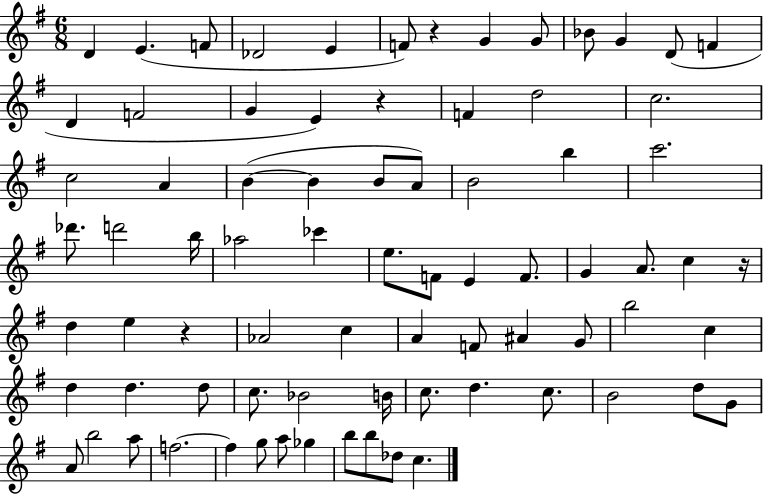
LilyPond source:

{
  \clef treble
  \numericTimeSignature
  \time 6/8
  \key g \major
  d'4 e'4.( f'8 | des'2 e'4 | f'8) r4 g'4 g'8 | bes'8 g'4 d'8( f'4 | \break d'4 f'2 | g'4 e'4) r4 | f'4 d''2 | c''2. | \break c''2 a'4 | b'4~( b'4 b'8 a'8) | b'2 b''4 | c'''2. | \break des'''8. d'''2 b''16 | aes''2 ces'''4 | e''8. f'8 e'4 f'8. | g'4 a'8. c''4 r16 | \break d''4 e''4 r4 | aes'2 c''4 | a'4 f'8 ais'4 g'8 | b''2 c''4 | \break d''4 d''4. d''8 | c''8. bes'2 b'16 | c''8. d''4. c''8. | b'2 d''8 g'8 | \break a'8 b''2 a''8 | f''2.~ | f''4 g''8 a''8 ges''4 | b''8 b''8 des''8 c''4. | \break \bar "|."
}